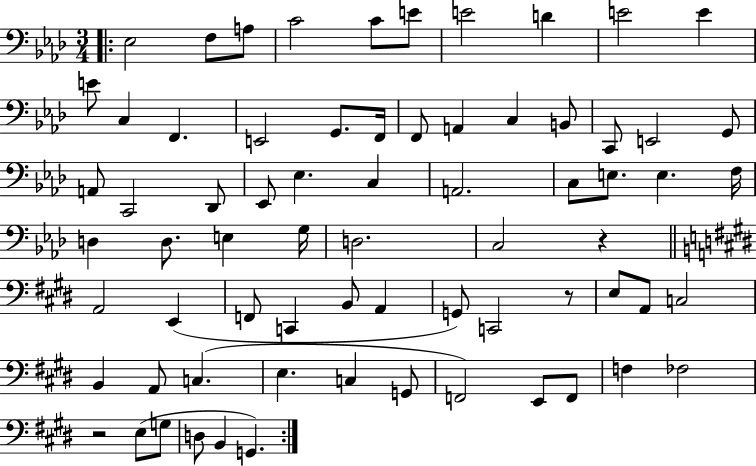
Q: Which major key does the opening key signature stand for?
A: Ab major